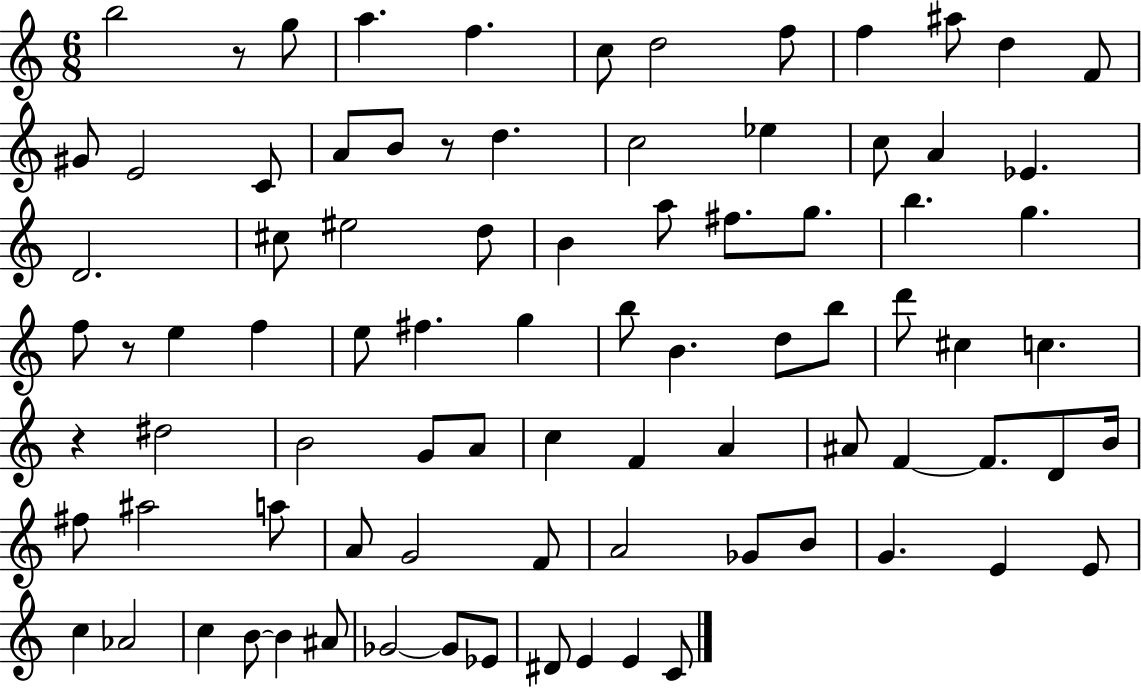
B5/h R/e G5/e A5/q. F5/q. C5/e D5/h F5/e F5/q A#5/e D5/q F4/e G#4/e E4/h C4/e A4/e B4/e R/e D5/q. C5/h Eb5/q C5/e A4/q Eb4/q. D4/h. C#5/e E#5/h D5/e B4/q A5/e F#5/e. G5/e. B5/q. G5/q. F5/e R/e E5/q F5/q E5/e F#5/q. G5/q B5/e B4/q. D5/e B5/e D6/e C#5/q C5/q. R/q D#5/h B4/h G4/e A4/e C5/q F4/q A4/q A#4/e F4/q F4/e. D4/e B4/s F#5/e A#5/h A5/e A4/e G4/h F4/e A4/h Gb4/e B4/e G4/q. E4/q E4/e C5/q Ab4/h C5/q B4/e B4/q A#4/e Gb4/h Gb4/e Eb4/e D#4/e E4/q E4/q C4/e